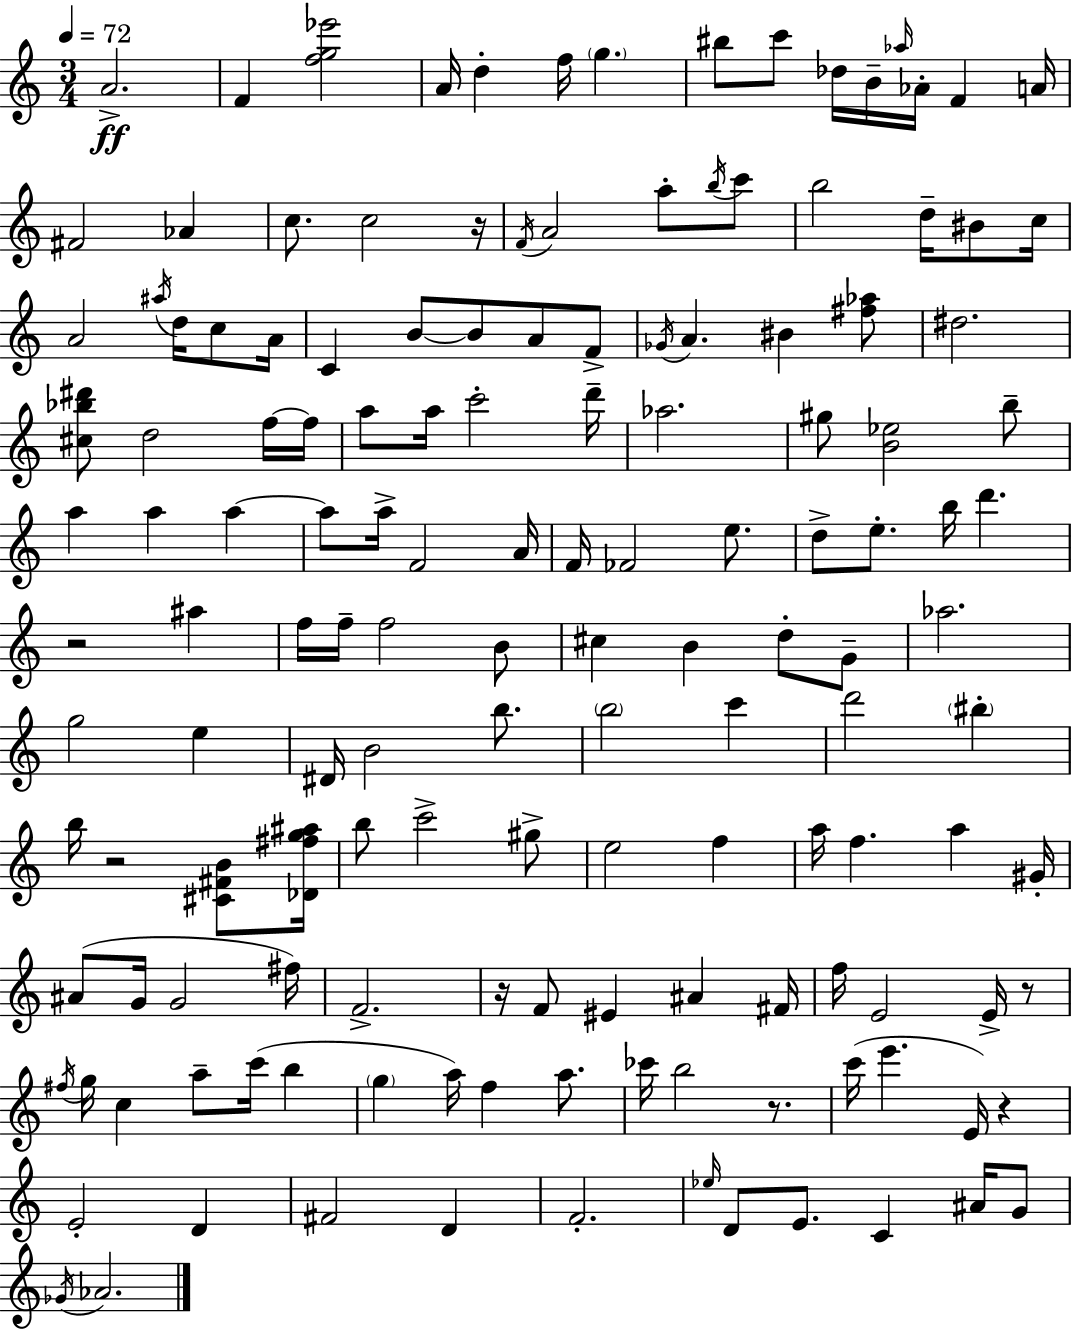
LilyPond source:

{
  \clef treble
  \numericTimeSignature
  \time 3/4
  \key c \major
  \tempo 4 = 72
  a'2.->\ff | f'4 <f'' g'' ees'''>2 | a'16 d''4-. f''16 \parenthesize g''4. | bis''8 c'''8 des''16 b'16-- \grace { aes''16 } aes'16-. f'4 a'16 | \break fis'2 aes'4 | c''8. c''2 r16 | \acciaccatura { f'16 } a'2 a''8-. \acciaccatura { b''16 } c'''8 | b''2 d''16-- bis'8 c''16 | \break a'2 \acciaccatura { ais''16 } d''16 c''8 a'16 | c'4 b'8~ b'8 a'8 f'8-> | \acciaccatura { ges'16 } a'4. bis'4 <fis'' aes''>8 | dis''2. | \break <cis'' bes'' dis'''>8 d''2 f''16~ f''16 | a''8 a''16 c'''2-. d'''16-- | aes''2. | gis''8 <b' ees''>2 b''8-- | \break a''4 a''4 a''4~ | a''8 a''16-> f'2 a'16 | f'16 fes'2 e''8. | d''8-> e''8.-. b''16 d'''4. | \break r2 ais''4 | f''16 f''16-- f''2 b'8 | cis''4 b'4 d''8-. g'8-- | aes''2. | \break g''2 e''4 | dis'16 b'2 b''8. | \parenthesize b''2 c'''4 | d'''2 \parenthesize bis''4-. | \break b''16 r2 <cis' fis' b'>8 <des' fis'' g'' ais''>16 | b''8 c'''2-> gis''8-> | e''2 f''4 | a''16 f''4. a''4 gis'16-. | \break ais'8( g'16 g'2 fis''16) | f'2.-> | r16 f'8 eis'4 ais'4 fis'16 | f''16 e'2 e'16-> r8 | \break \acciaccatura { fis''16 } g''16 c''4 a''8-- c'''16( b''4 | \parenthesize g''4 a''16) f''4 a''8. | ces'''16 b''2 r8. | c'''16( e'''4. e'16) r4 | \break e'2-. d'4 | fis'2 d'4 | f'2.-. | \grace { ees''16 } d'8 e'8. c'4 ais'16 g'8 | \break \acciaccatura { ges'16 } aes'2. | \bar "|."
}